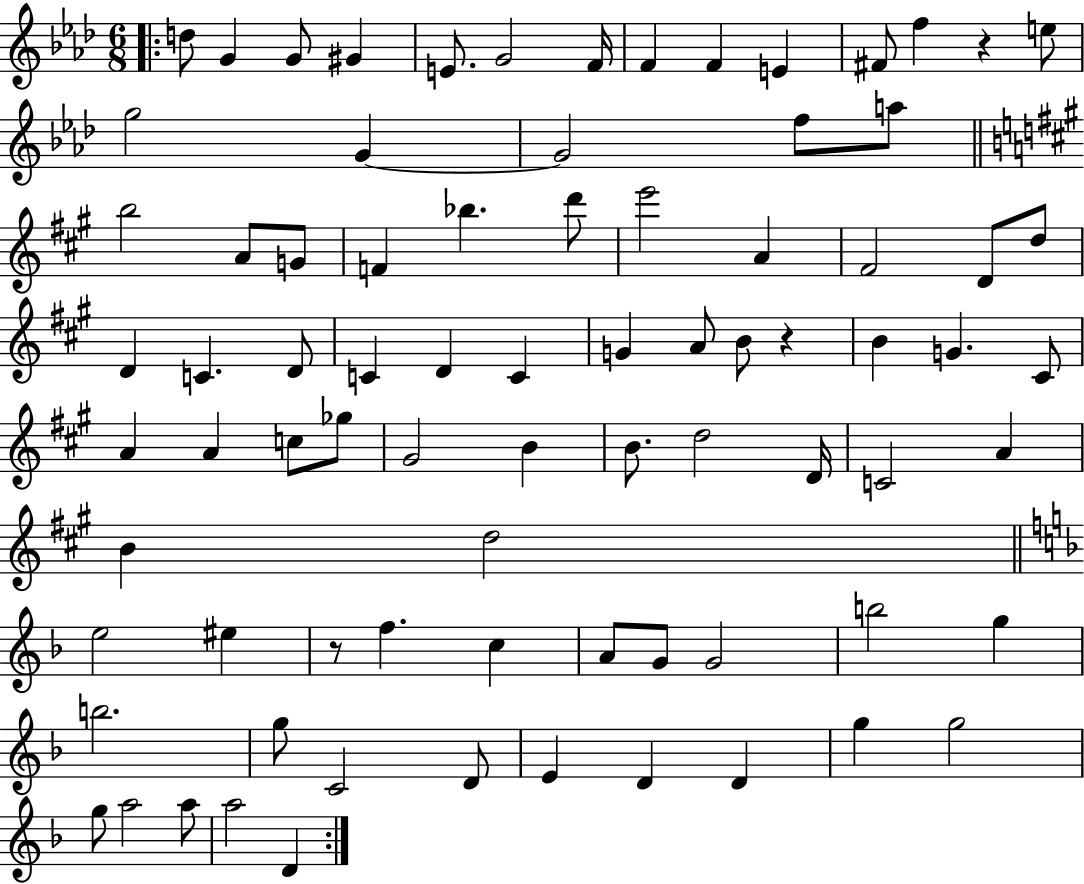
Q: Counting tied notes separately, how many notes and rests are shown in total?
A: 80